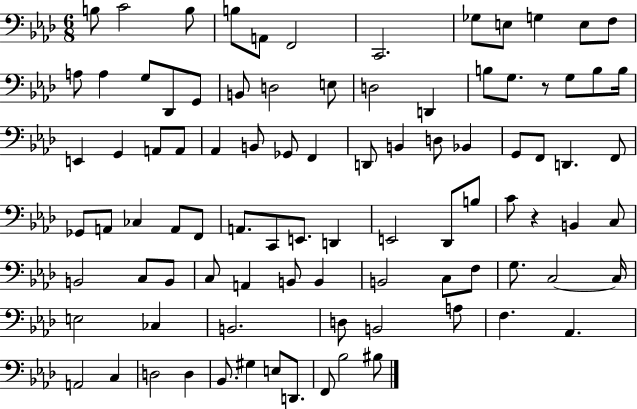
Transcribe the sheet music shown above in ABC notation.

X:1
T:
M:6/8
L:1/8
K:Ab clef=bass
=B, C4 =B, | =B, =A,, F,,4 | C,,6 | _G, =E, =G,2 =E, F, |
=A, =A,2 G, D,, G,, | =B,, =D,4 =E, | =D,4 =D,,2 | =B, G,3/2 z G, =B, =B,/2 |
=E,,2 G,,2 =A,, =A,, | A,,2 =B,, _G,, F,,2 | =D,, =B,,2 =D, _B,,2 | G,, F,, =D,,3 F,, |
_G,, =A,, _C,2 =A,, F,, | =A,,3/2 C,, =E,,3/2 =D,,2 | =E,,4 D,, =B, | C z2 =B,,2 C, |
=B,,4 C, =B,, | C, =A,,2 =B,, =B,,2 | =B,,4 C, F, | G,3/2 C,4- C,/2 |
=E,4 _C,2 | =B,,6 | =D, =B,,4 =A, | F,3 A,,3 |
=A,,4 C,2 | =D,4 =D,2 | B,,3/2 ^G,2 =E, =D,,3/2 | F,, B,4 ^B, |]